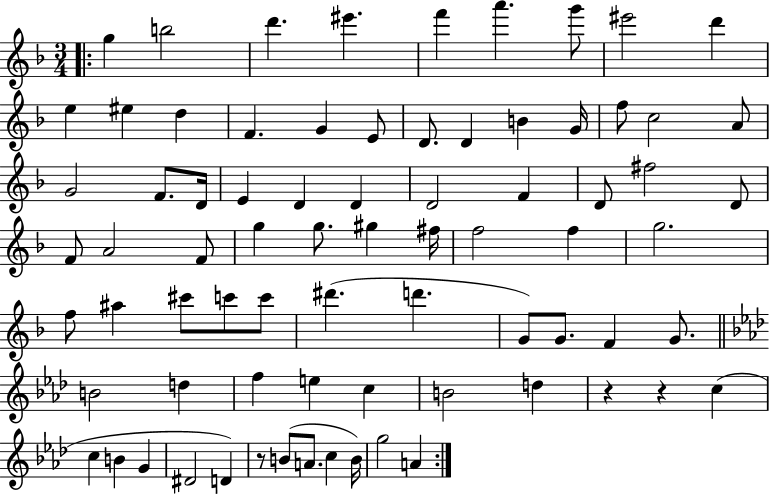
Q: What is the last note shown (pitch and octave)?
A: A4